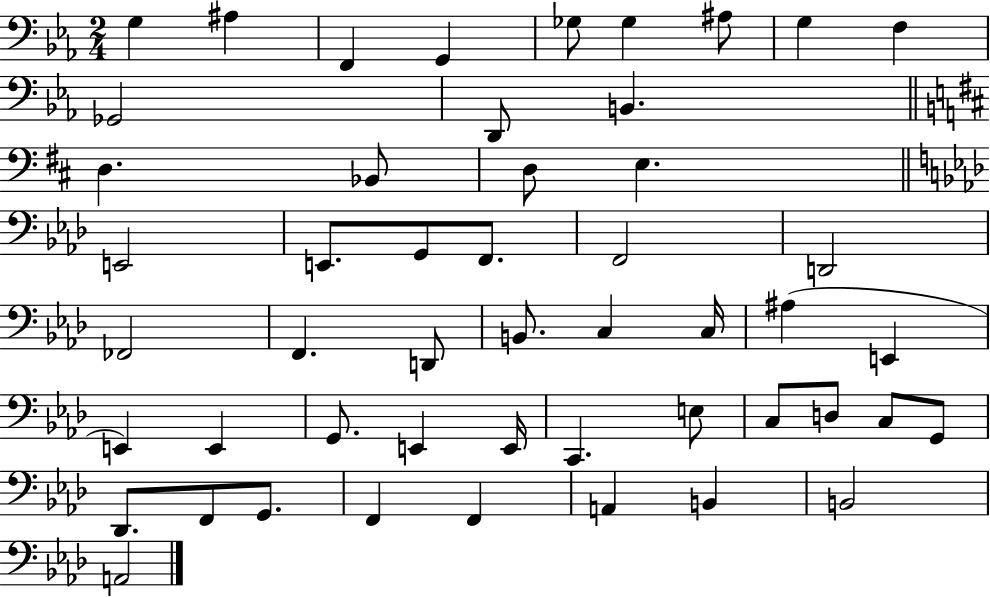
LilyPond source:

{
  \clef bass
  \numericTimeSignature
  \time 2/4
  \key ees \major
  g4 ais4 | f,4 g,4 | ges8 ges4 ais8 | g4 f4 | \break ges,2 | d,8 b,4. | \bar "||" \break \key b \minor d4. bes,8 | d8 e4. | \bar "||" \break \key f \minor e,2 | e,8. g,8 f,8. | f,2 | d,2 | \break fes,2 | f,4. d,8 | b,8. c4 c16 | ais4( e,4 | \break e,4) e,4 | g,8. e,4 e,16 | c,4. e8 | c8 d8 c8 g,8 | \break des,8. f,8 g,8. | f,4 f,4 | a,4 b,4 | b,2 | \break a,2 | \bar "|."
}